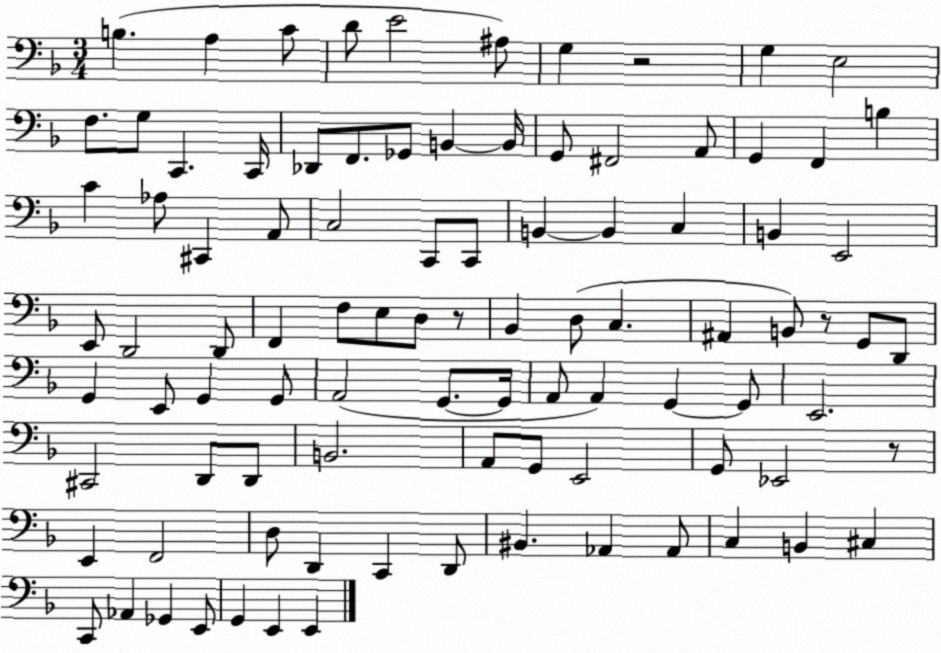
X:1
T:
M:3/4
L:1/8
K:F clef=bass
(=B,3 A,2 C | D E4 ^A,) | G,2 z4 | G,2 E,4 |
F,3/2 G, C,,3 C,,/2 | _D,, F,,3/2 _G,, =B,,2- =B,,/2 | G,, ^F,,4 A,, | G,,2 F,,2 =B,2 |
C2 _A, ^C,,2 =A,, | C,4 C,, C,, | =B,,2- =B,,2 C,2 | =B,,2 E,,4 |
E,, D,,4 D,, | F,,2 F, E, D, z | B,,2 (D, C,3 | ^A,,2 =B,,) z G,, D,, |
G,,2 E,, G,,2 G,, | (A,,4 G,,3/2- G,,/2 | A,, A,,2) G,,2- G,, | E,,6 |
^C,,4 D,, D,, | =B,,6 | A,, G,, E,,4 | G,, _E,,4 z |
E,,2 F,,4 | D, D,,2 C,,2 D,, | ^B,,3 _A,,2 _A,, | C,2 =B,,2 ^C,2 |
C,, _A,,2 _G,,2 E,, | G,,2 E,,2 E,,2 |]